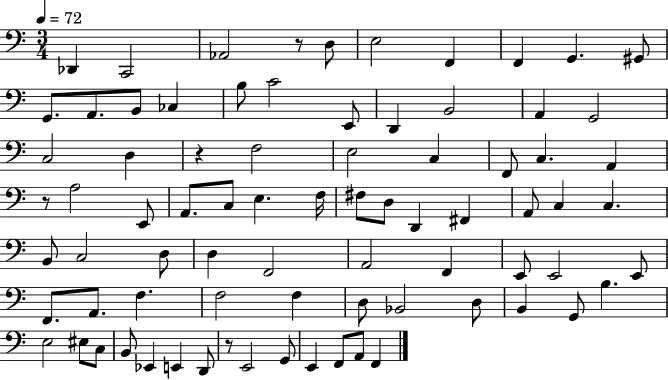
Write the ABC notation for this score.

X:1
T:
M:3/4
L:1/8
Q:1/4=72
K:C clef=bass
_D,,2 C,,4 | _A,,4 z D, | E,4 F,,2 | F,,2 G,,3 ^G,, |
G,,3/2 A,,3/2 B,, _C,2 | B, C4 E,, | D,,2 B,,4 | A,,2 G,,4 |
C,4 D,2 | z2 F,4 | E,4 C,2 | F,, C,3 A,,2 |
z A,4 E,, | A,,3/2 C, E,3 F,/2 | ^F, D, D,,2 ^F,,2 | A,, C,2 C,3 |
B,, C,4 D, | D,2 F,,4 | A,,4 F,,2 | E,, E,,4 E,, |
F,,3/2 A,,3/2 F,3 | F,4 F,2 | D, _B,,4 D, | B,,2 G,, B,3 |
E,4 ^E, C, | B,, _E,,2 =E,,2 D,, | z E,,4 G,, | E,,2 F,, A,, F,,2 |]